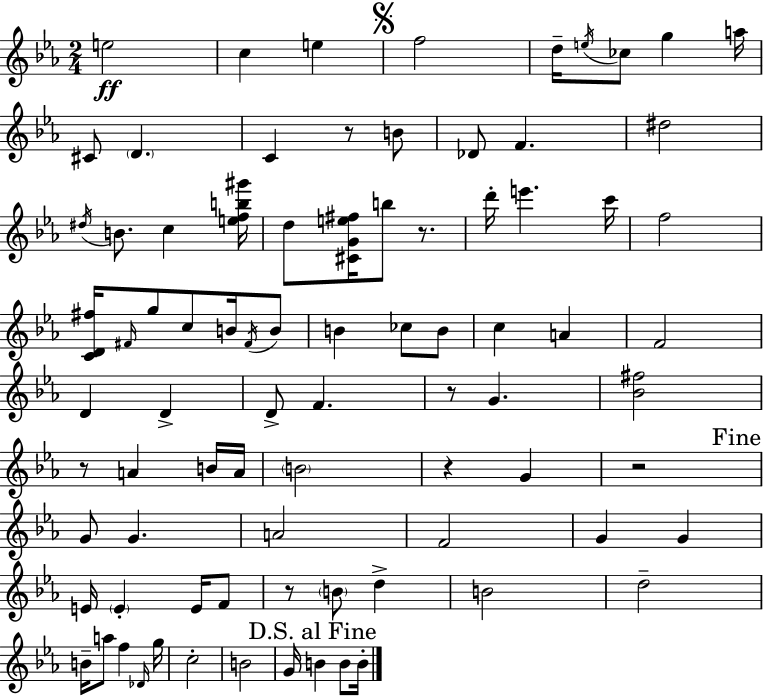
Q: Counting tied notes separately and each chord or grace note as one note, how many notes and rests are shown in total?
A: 83